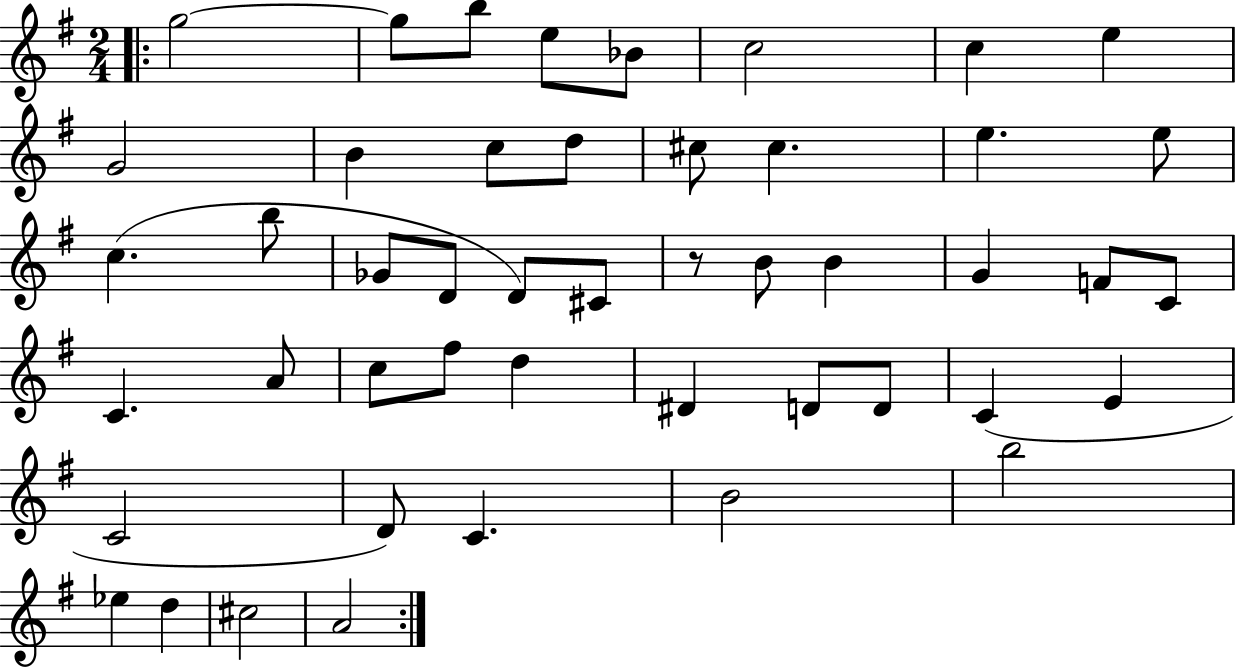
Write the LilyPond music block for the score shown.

{
  \clef treble
  \numericTimeSignature
  \time 2/4
  \key g \major
  \repeat volta 2 { \bar ".|:" g''2~ | g''8 b''8 e''8 bes'8 | c''2 | c''4 e''4 | \break g'2 | b'4 c''8 d''8 | cis''8 cis''4. | e''4. e''8 | \break c''4.( b''8 | ges'8 d'8 d'8) cis'8 | r8 b'8 b'4 | g'4 f'8 c'8 | \break c'4. a'8 | c''8 fis''8 d''4 | dis'4 d'8 d'8 | c'4( e'4 | \break c'2 | d'8) c'4. | b'2 | b''2 | \break ees''4 d''4 | cis''2 | a'2 | }
}